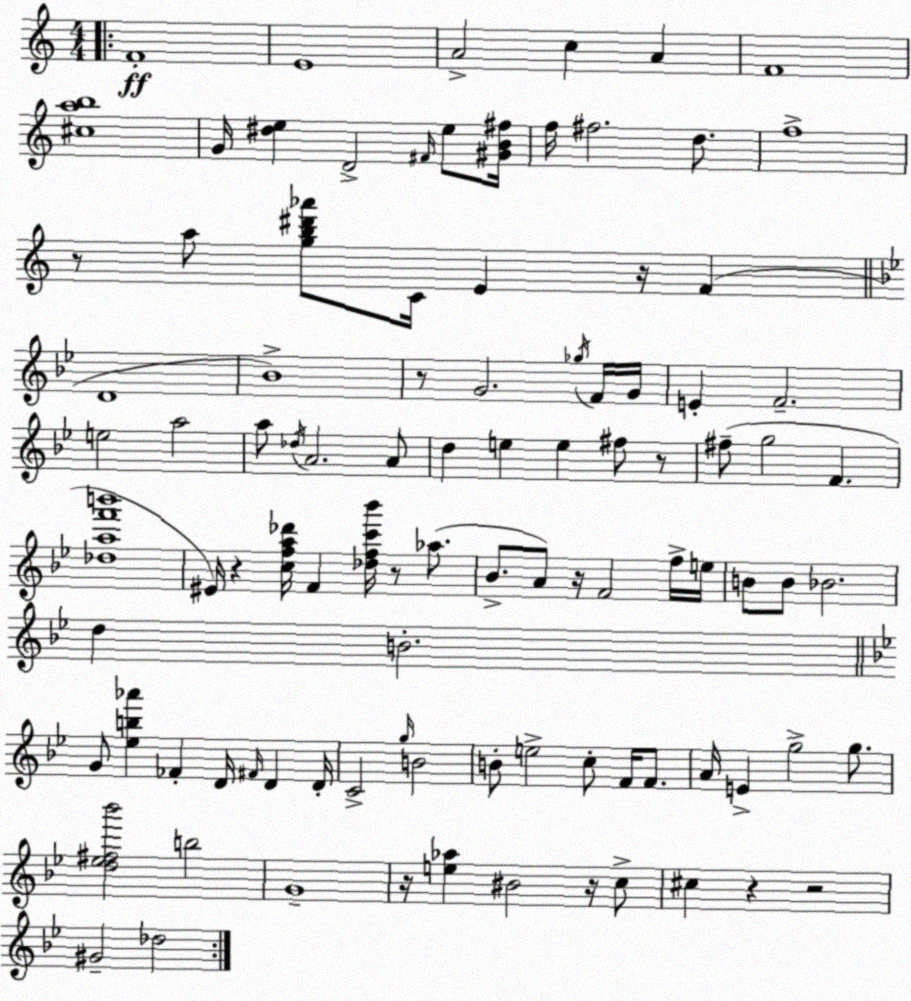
X:1
T:
M:4/4
L:1/8
K:Am
|: !ff!.F8 | E8 | !accent!A4 c2 A2 | F8 |
[^cab]8 | G/2 [^de]2 !accent!=D4 {^F/2} e [^GB^f]/2 | f/2 ^f6 d3/2 | !accent!f8 |
z a [gb^d'_a'] C/2 E2 z/2 (F2 ||
K:Bb
D8 | !accent!B8) | z G6 {/_g/2} F/2 =G/2 | .=E2 !tenuto!F6 |
=e4 a4 | a {/_d/2} A6 A | d2 =e2 =e2 ^f z | (!tenuto!^f g4 =F3 |
[_daf'=b']8 | ^E/2) z2 [cfa_d']/2 F2 [_dfc'b']/2 z (_a3/2 | !accent!B3/2 A) z/2 F4 !accent!f/2 =e/2 | =B =B _B6 |
d2 .=B6 ||
K:Bb
G [e=b_a']2 ._F2 D/2 {^F/2} D2 .D/2 | !accent!C4 {g/2} =B4 | .=B !accent!=e4 .c F/2 F3/2 | A/2 !accent!=E2 !accent!g4 g3/2 |
[de^fb']4 =b4 | !tenuto!G8 | z/2 [=e_a]2 ^B4 z/2 !accent!c | ^c2 z2 z4 |
!tenuto!^G4 _d4 :|